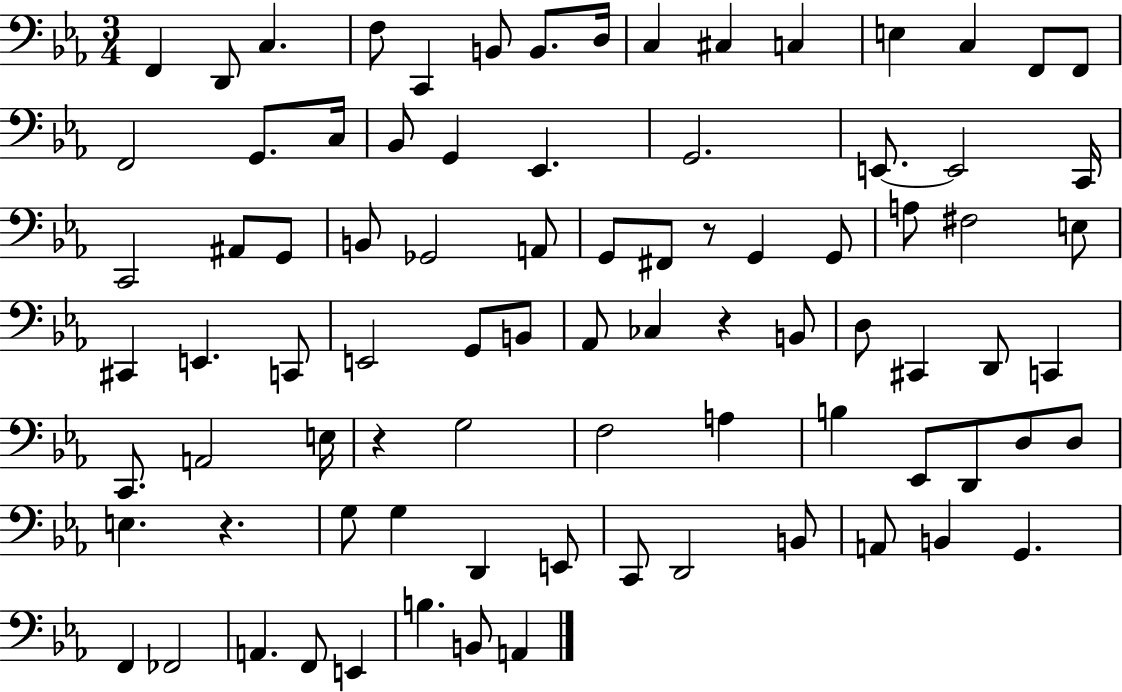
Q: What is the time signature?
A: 3/4